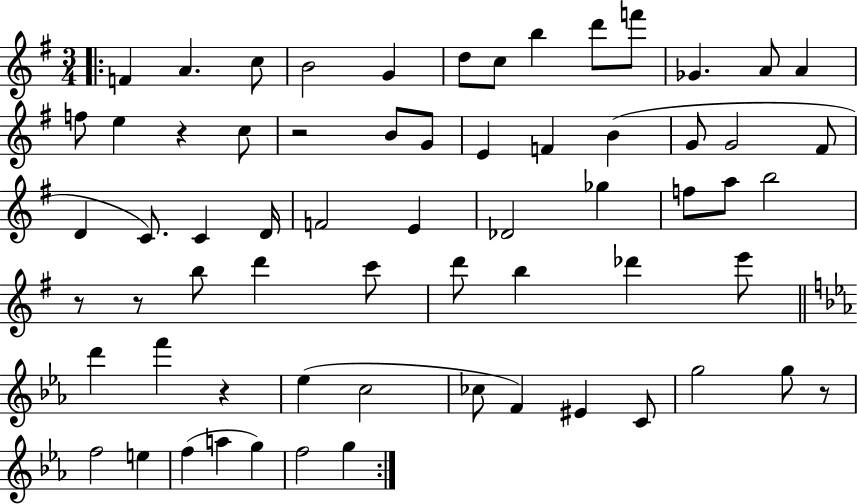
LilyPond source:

{
  \clef treble
  \numericTimeSignature
  \time 3/4
  \key g \major
  \repeat volta 2 { \bar ".|:" f'4 a'4. c''8 | b'2 g'4 | d''8 c''8 b''4 d'''8 f'''8 | ges'4. a'8 a'4 | \break f''8 e''4 r4 c''8 | r2 b'8 g'8 | e'4 f'4 b'4( | g'8 g'2 fis'8 | \break d'4 c'8.) c'4 d'16 | f'2 e'4 | des'2 ges''4 | f''8 a''8 b''2 | \break r8 r8 b''8 d'''4 c'''8 | d'''8 b''4 des'''4 e'''8 | \bar "||" \break \key ees \major d'''4 f'''4 r4 | ees''4( c''2 | ces''8 f'4) eis'4 c'8 | g''2 g''8 r8 | \break f''2 e''4 | f''4( a''4 g''4) | f''2 g''4 | }
}